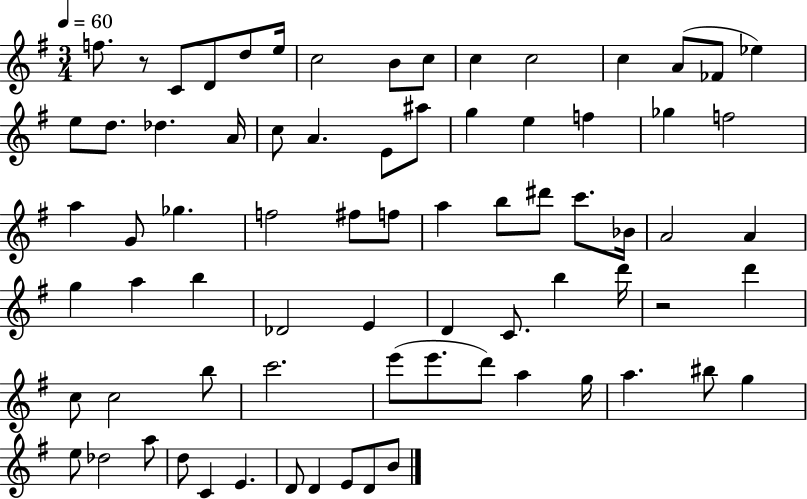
{
  \clef treble
  \numericTimeSignature
  \time 3/4
  \key g \major
  \tempo 4 = 60
  f''8. r8 c'8 d'8 d''8 e''16 | c''2 b'8 c''8 | c''4 c''2 | c''4 a'8( fes'8 ees''4) | \break e''8 d''8. des''4. a'16 | c''8 a'4. e'8 ais''8 | g''4 e''4 f''4 | ges''4 f''2 | \break a''4 g'8 ges''4. | f''2 fis''8 f''8 | a''4 b''8 dis'''8 c'''8. bes'16 | a'2 a'4 | \break g''4 a''4 b''4 | des'2 e'4 | d'4 c'8. b''4 d'''16 | r2 d'''4 | \break c''8 c''2 b''8 | c'''2. | e'''8( e'''8. d'''8) a''4 g''16 | a''4. bis''8 g''4 | \break e''8 des''2 a''8 | d''8 c'4 e'4. | d'8 d'4 e'8 d'8 b'8 | \bar "|."
}